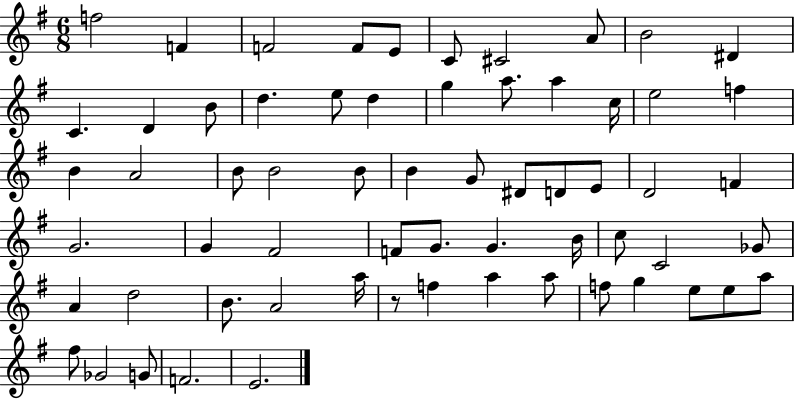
X:1
T:
M:6/8
L:1/8
K:G
=f4 =F2 | =F4 =F E | C ^C4 A | B4 ^D2 |
C3 D2 B | d3 e d2 | g2 a3/2 a2 c/2 | e4 =f2 |
B2 A4 | B B4 B | B2 G ^D =D E | D4 =F2 |
G6 | G2 F4 | =F G3/2 G3 B/2 | c C4 _G |
A2 d4 | B3/2 A4 a/2 | z =f2 a2 a | =f g2 e e a |
f _G4 =G | =F6 | E6 |]